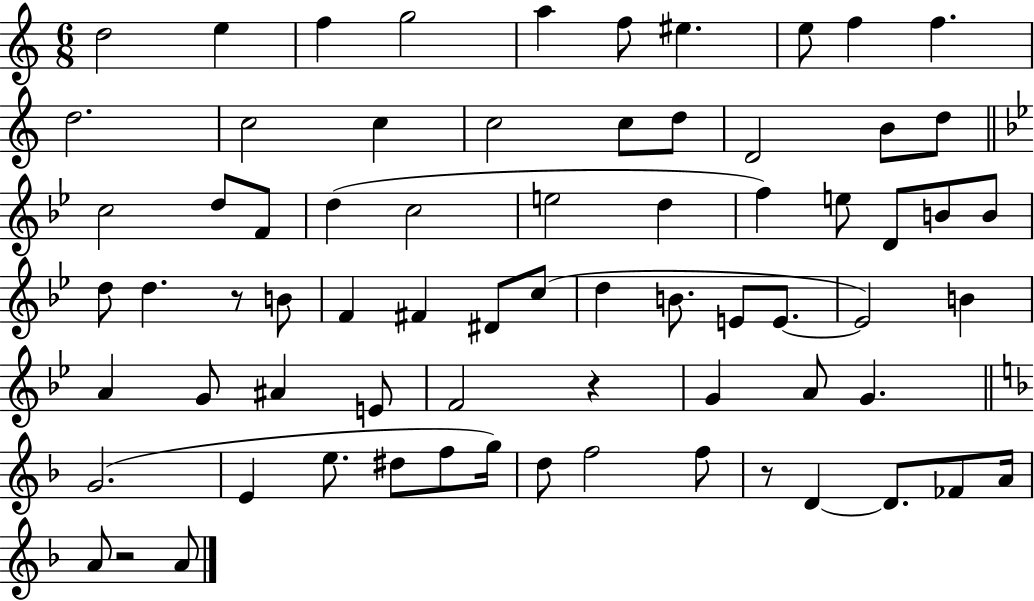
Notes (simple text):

D5/h E5/q F5/q G5/h A5/q F5/e E#5/q. E5/e F5/q F5/q. D5/h. C5/h C5/q C5/h C5/e D5/e D4/h B4/e D5/e C5/h D5/e F4/e D5/q C5/h E5/h D5/q F5/q E5/e D4/e B4/e B4/e D5/e D5/q. R/e B4/e F4/q F#4/q D#4/e C5/e D5/q B4/e. E4/e E4/e. E4/h B4/q A4/q G4/e A#4/q E4/e F4/h R/q G4/q A4/e G4/q. G4/h. E4/q E5/e. D#5/e F5/e G5/s D5/e F5/h F5/e R/e D4/q D4/e. Fb4/e A4/s A4/e R/h A4/e